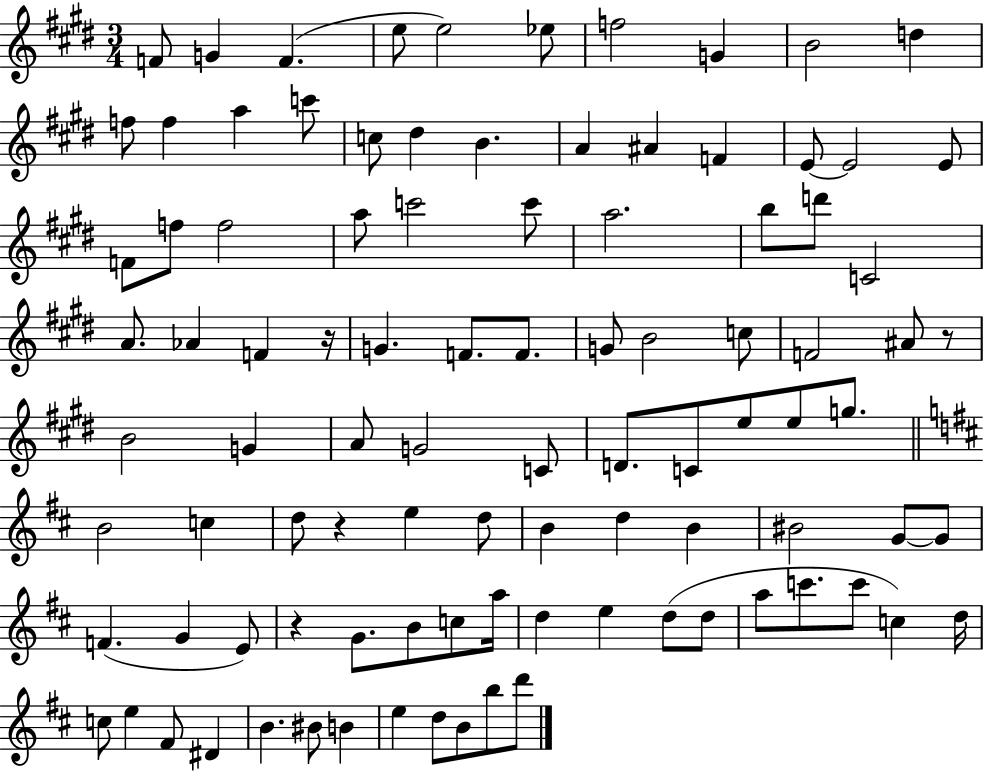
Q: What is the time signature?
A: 3/4